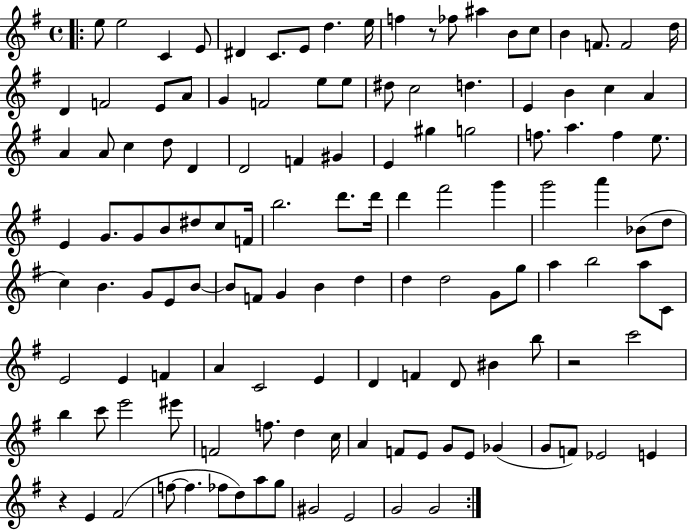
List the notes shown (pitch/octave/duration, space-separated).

E5/e E5/h C4/q E4/e D#4/q C4/e. E4/e D5/q. E5/s F5/q R/e Fb5/e A#5/q B4/e C5/e B4/q F4/e. F4/h D5/s D4/q F4/h E4/e A4/e G4/q F4/h E5/e E5/e D#5/e C5/h D5/q. E4/q B4/q C5/q A4/q A4/q A4/e C5/q D5/e D4/q D4/h F4/q G#4/q E4/q G#5/q G5/h F5/e. A5/q. F5/q E5/e. E4/q G4/e. G4/e B4/e D#5/e C5/e F4/s B5/h. D6/e. D6/s D6/q F#6/h G6/q G6/h A6/q Bb4/e D5/e C5/q B4/q. G4/e E4/e B4/e B4/e F4/e G4/q B4/q D5/q D5/q D5/h G4/e G5/e A5/q B5/h A5/e C4/e E4/h E4/q F4/q A4/q C4/h E4/q D4/q F4/q D4/e B#4/q B5/e R/h C6/h B5/q C6/e E6/h E#6/e F4/h F5/e. D5/q C5/s A4/q F4/e E4/e G4/e E4/e Gb4/q G4/e F4/e Eb4/h E4/q R/q E4/q F#4/h F5/e F5/q. Fb5/e D5/e A5/e G5/e G#4/h E4/h G4/h G4/h